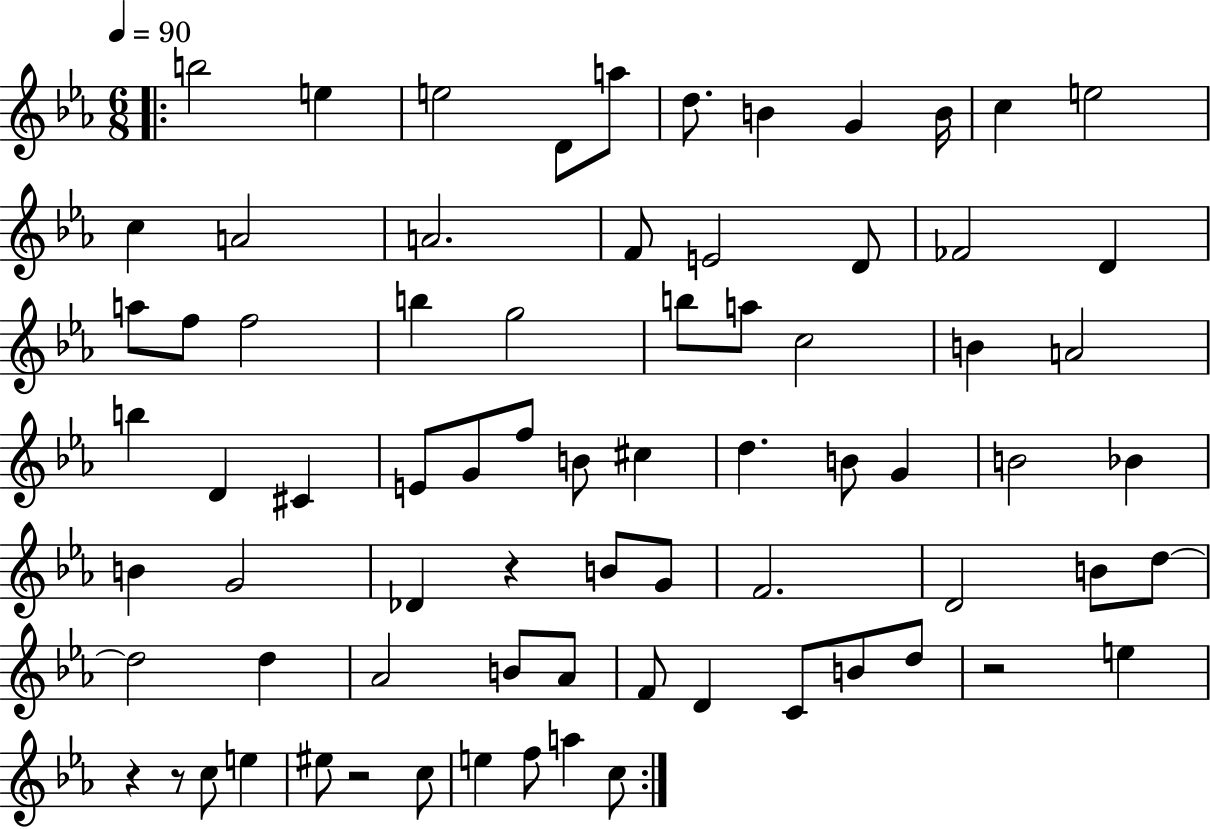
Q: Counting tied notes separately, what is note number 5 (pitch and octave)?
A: A5